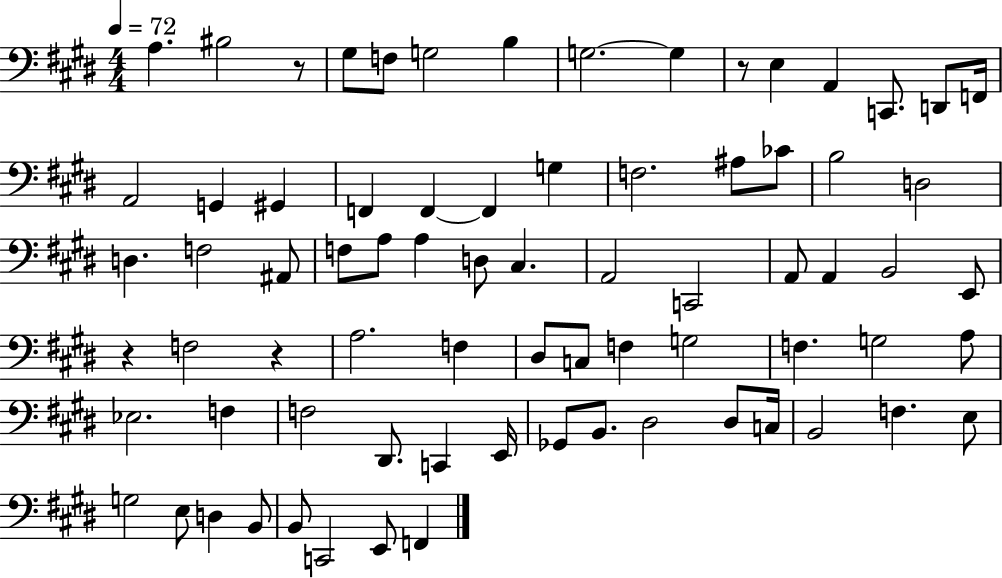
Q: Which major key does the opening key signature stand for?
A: E major